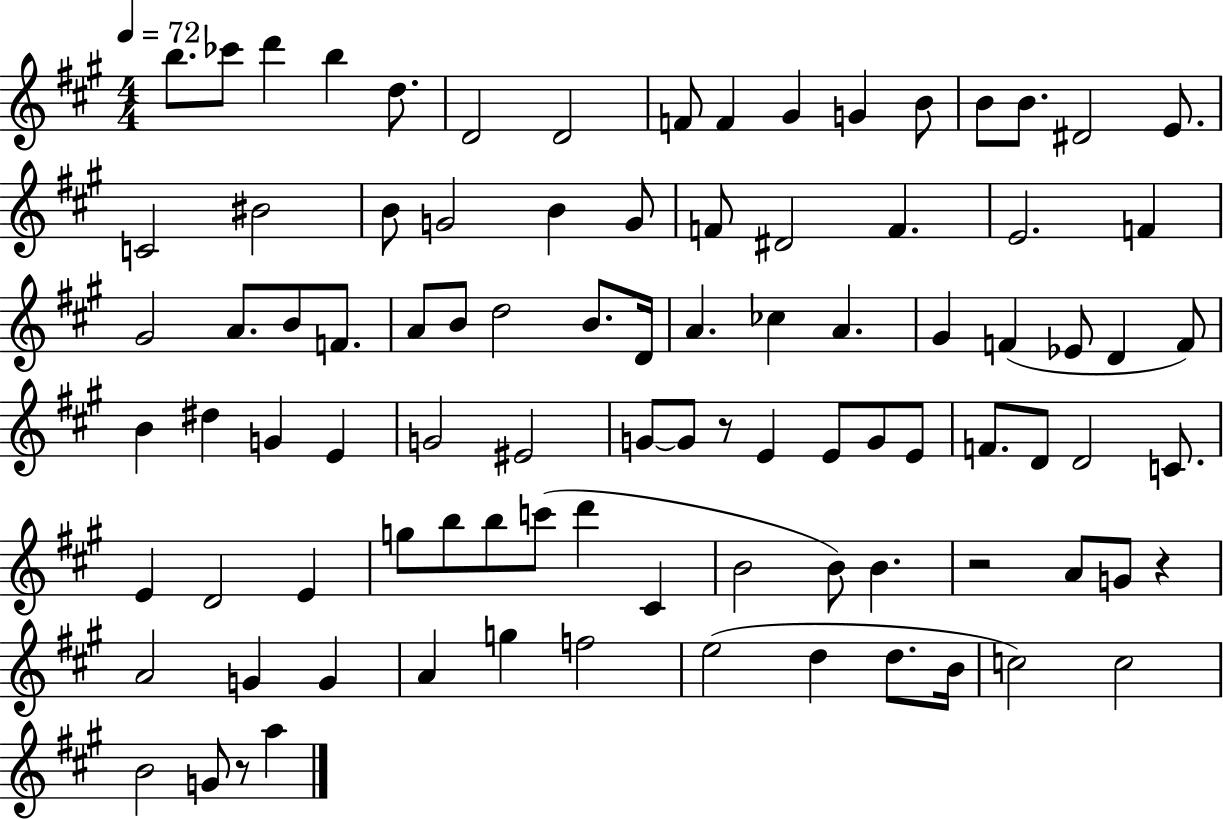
{
  \clef treble
  \numericTimeSignature
  \time 4/4
  \key a \major
  \tempo 4 = 72
  b''8. ces'''8 d'''4 b''4 d''8. | d'2 d'2 | f'8 f'4 gis'4 g'4 b'8 | b'8 b'8. dis'2 e'8. | \break c'2 bis'2 | b'8 g'2 b'4 g'8 | f'8 dis'2 f'4. | e'2. f'4 | \break gis'2 a'8. b'8 f'8. | a'8 b'8 d''2 b'8. d'16 | a'4. ces''4 a'4. | gis'4 f'4( ees'8 d'4 f'8) | \break b'4 dis''4 g'4 e'4 | g'2 eis'2 | g'8~ g'8 r8 e'4 e'8 g'8 e'8 | f'8. d'8 d'2 c'8. | \break e'4 d'2 e'4 | g''8 b''8 b''8 c'''8( d'''4 cis'4 | b'2 b'8) b'4. | r2 a'8 g'8 r4 | \break a'2 g'4 g'4 | a'4 g''4 f''2 | e''2( d''4 d''8. b'16 | c''2) c''2 | \break b'2 g'8 r8 a''4 | \bar "|."
}